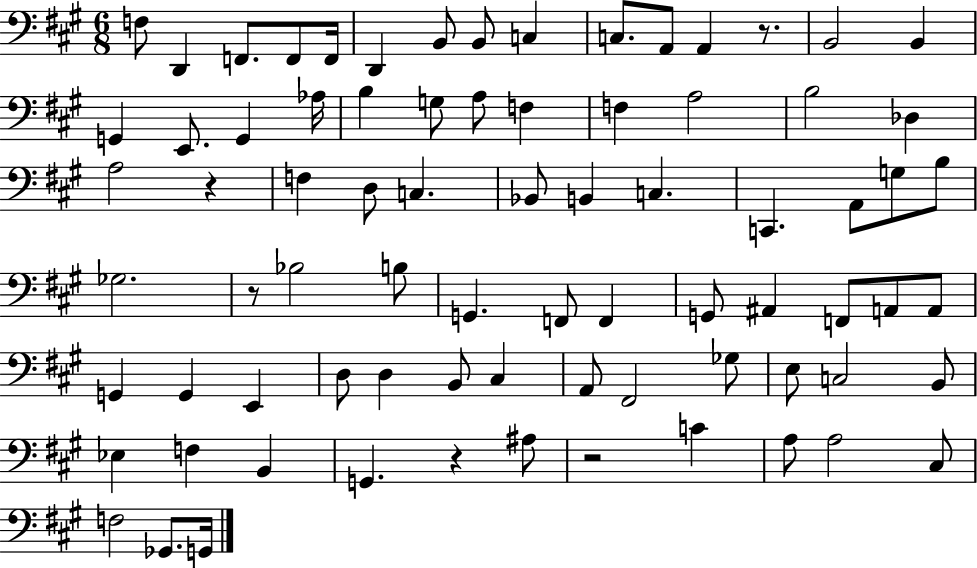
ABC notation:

X:1
T:
M:6/8
L:1/8
K:A clef=bass
=F, D,,2 =F,,3/2 =F,, =F,,/2 | D,,2 B,, B,, =C,2 | =C,3/2 A,, A,,2 z3/2 | B,,4 B,,2 |
=G,,2 E,,3/2 =G,,2 _A,/2 | B,2 =G, A, =F,2 | =F,2 A,4 | B,4 _D,2 |
A,4 z2 | =F,2 D, =C,3 | _B,, =B,,2 =C,3 | =C,,3 A,, =G, B, |
_G,6 | z _B,4 =B, | =G,,3 =F,, =F,,2 | =G,, ^A,,2 =F,, =A,, =A,, |
=G,,2 =G,,2 E,,2 | D, D,2 B,, C,2 | A,, F,,4 _G, | E, =C,4 B,, |
_E,2 =F,2 B,,2 | =G,,3 z2 ^A, | z4 =C2 | A, A,4 C, |
=F,4 _G,,3/2 =G,,/2 |]